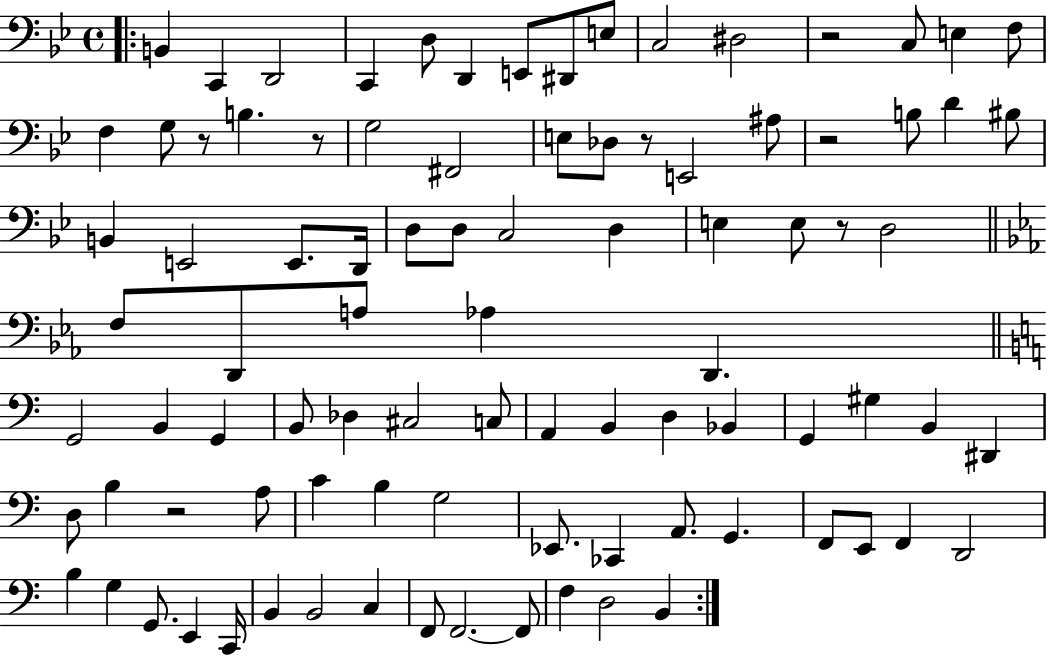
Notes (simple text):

B2/q C2/q D2/h C2/q D3/e D2/q E2/e D#2/e E3/e C3/h D#3/h R/h C3/e E3/q F3/e F3/q G3/e R/e B3/q. R/e G3/h F#2/h E3/e Db3/e R/e E2/h A#3/e R/h B3/e D4/q B#3/e B2/q E2/h E2/e. D2/s D3/e D3/e C3/h D3/q E3/q E3/e R/e D3/h F3/e D2/e A3/e Ab3/q D2/q. G2/h B2/q G2/q B2/e Db3/q C#3/h C3/e A2/q B2/q D3/q Bb2/q G2/q G#3/q B2/q D#2/q D3/e B3/q R/h A3/e C4/q B3/q G3/h Eb2/e. Cb2/q A2/e. G2/q. F2/e E2/e F2/q D2/h B3/q G3/q G2/e. E2/q C2/s B2/q B2/h C3/q F2/e F2/h. F2/e F3/q D3/h B2/q